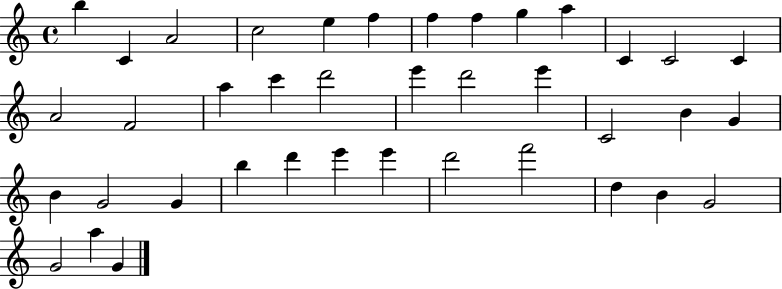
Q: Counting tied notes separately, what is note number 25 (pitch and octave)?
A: B4